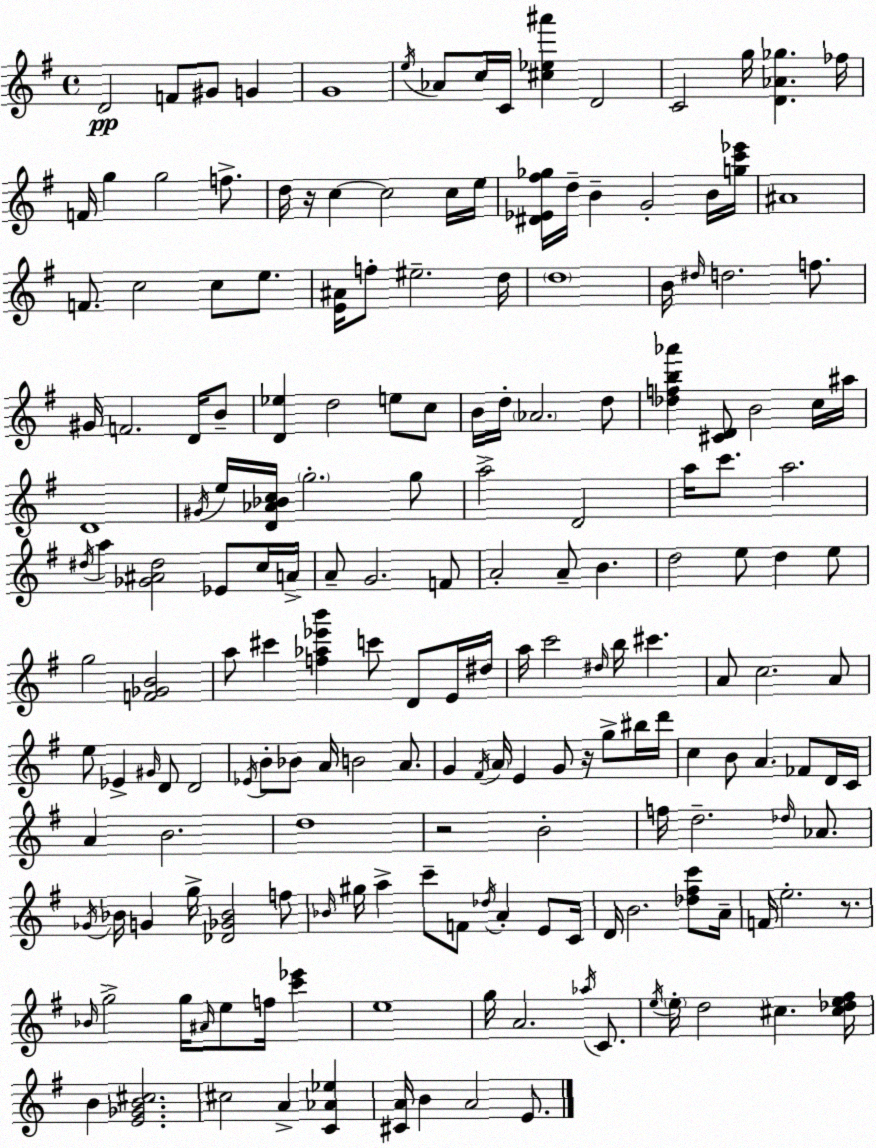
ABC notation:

X:1
T:
M:C
L:1/8
K:G
!pp!D4 =F ^G =G2 | G8 | {/e/2} _A c/2 C/2 [^c_e^a']2 D4 | C4 g/2 [D_A_g]3 _f/2 |
=F/2 g2 g4 !accent!=f3/2 | d/2 z/2 c2- c4 c/2 e/2 | [^D_Ef_g]/2 !tenuto!=d/2 !tenuto!B2 .=G4 B/2 [=gc'_e']/2 | ^A8 |
=F3/2 c4 c e3/2 | [E^A]/2 .=f !tenuto!^e6 d/2 | d8 | B/2 {^d/2} =d6 =f3/2 |
^G/2 =F6 D/2 !tenuto!B | [D_e]2 d4 =e c | B/2 .d/2 _A6 d | [_d=fb_a']2 [^C=D] B4 =c/2 ^a/2 |
D8 | {/^G/2} e/2 [D_A_Bc]/2 .=g6 =g | !accent!a4 D4 | a/2 c'3/2 a6 |
{/^d/2} a2 [_G^A^d]4 _E c/2 !accent!=A/2 | !tenuto!A G6 =F | .A4 !tenuto!A B3 | d4 e d2 e |
g4 [=F_GB]4 | a ^c'2 [=f_a_e'b']2 =c' D =E/2 ^d/2 | a/2 c'4 {^d/2} b/2 ^c'3 | A c6 A |
e !accent!_E2 {^G/2} D D4 | {/_E/2} .B _B A/2 =B4 A3/2 | G2 {/F/2} A/2 E2 G z/2 !accent!g ^b/2 d'/2 | c2 B A3 _F D/2 C/2 |
A2 B6 | d8 | z4 .B4 | =f/2 !tenuto!d6 {_d/2} _A3/2 |
{/_G/2} _B/2 =G2 !accent!=g/2 [_D_G_B]4 =f | {_B/2} ^g/2 !accent!a2 !tenuto!c' =F {/_d/2} .A2 E C/2 | D/2 B6 [_dfc'] !tenuto!A/2 | =F/2 .e6 z3/2 |
{_B/2} !accent!g4 g/2 {^A/2} e =f/2 [c'_e']2 | e8 | g/2 A6 {/_a/2} C3/2 | {/e/2} .e/2 d4 ^c3 [^c_def]/2 |
B2 [E_GB^c]6 | ^c4 !accent!A2 [=C_A_e]2 | [^CA]/2 B2 A4 E3/2 |]